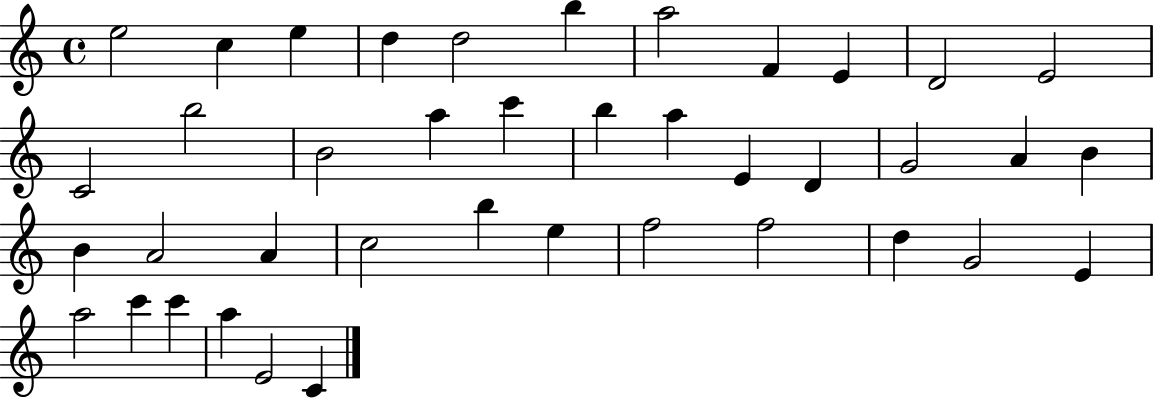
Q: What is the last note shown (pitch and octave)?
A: C4